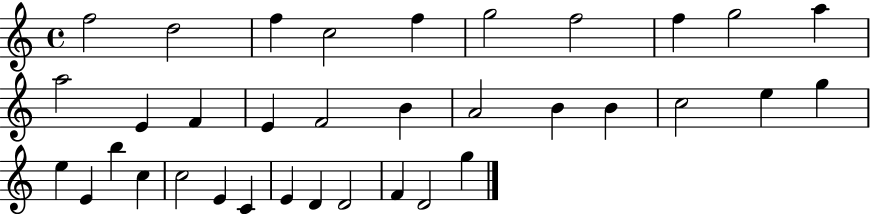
X:1
T:
M:C
L:1/8
K:C
f4 d4 | f2 c4 f2 | g4 f4 | f2 g4 a2 |
a4 E2 F2 | E2 F4 B2 | A4 B2 B2 | c4 e2 g2 |
e2 E2 b2 c2 | c4 E2 C2 | E2 D2 D4 | F2 D4 g2 |]